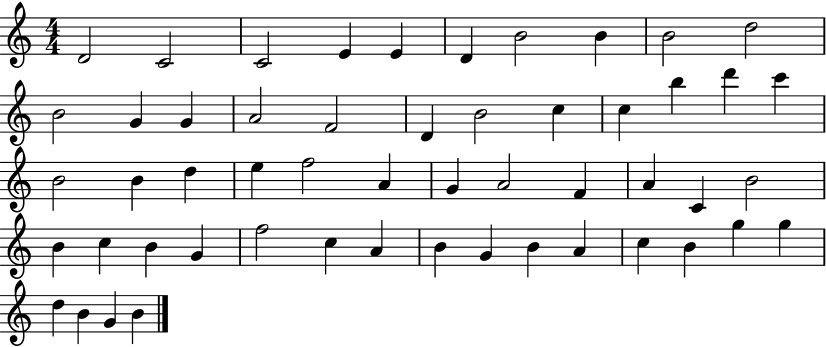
D4/h C4/h C4/h E4/q E4/q D4/q B4/h B4/q B4/h D5/h B4/h G4/q G4/q A4/h F4/h D4/q B4/h C5/q C5/q B5/q D6/q C6/q B4/h B4/q D5/q E5/q F5/h A4/q G4/q A4/h F4/q A4/q C4/q B4/h B4/q C5/q B4/q G4/q F5/h C5/q A4/q B4/q G4/q B4/q A4/q C5/q B4/q G5/q G5/q D5/q B4/q G4/q B4/q